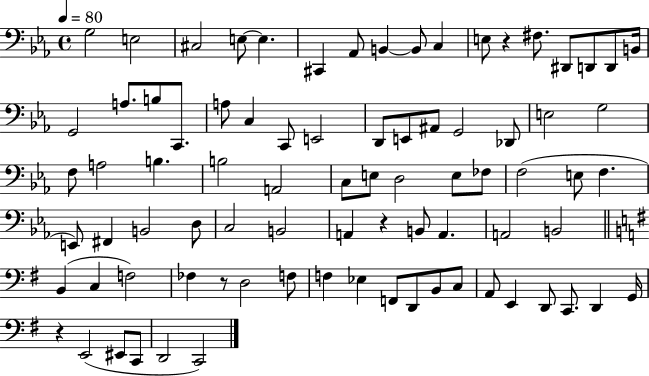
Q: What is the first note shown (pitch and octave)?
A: G3